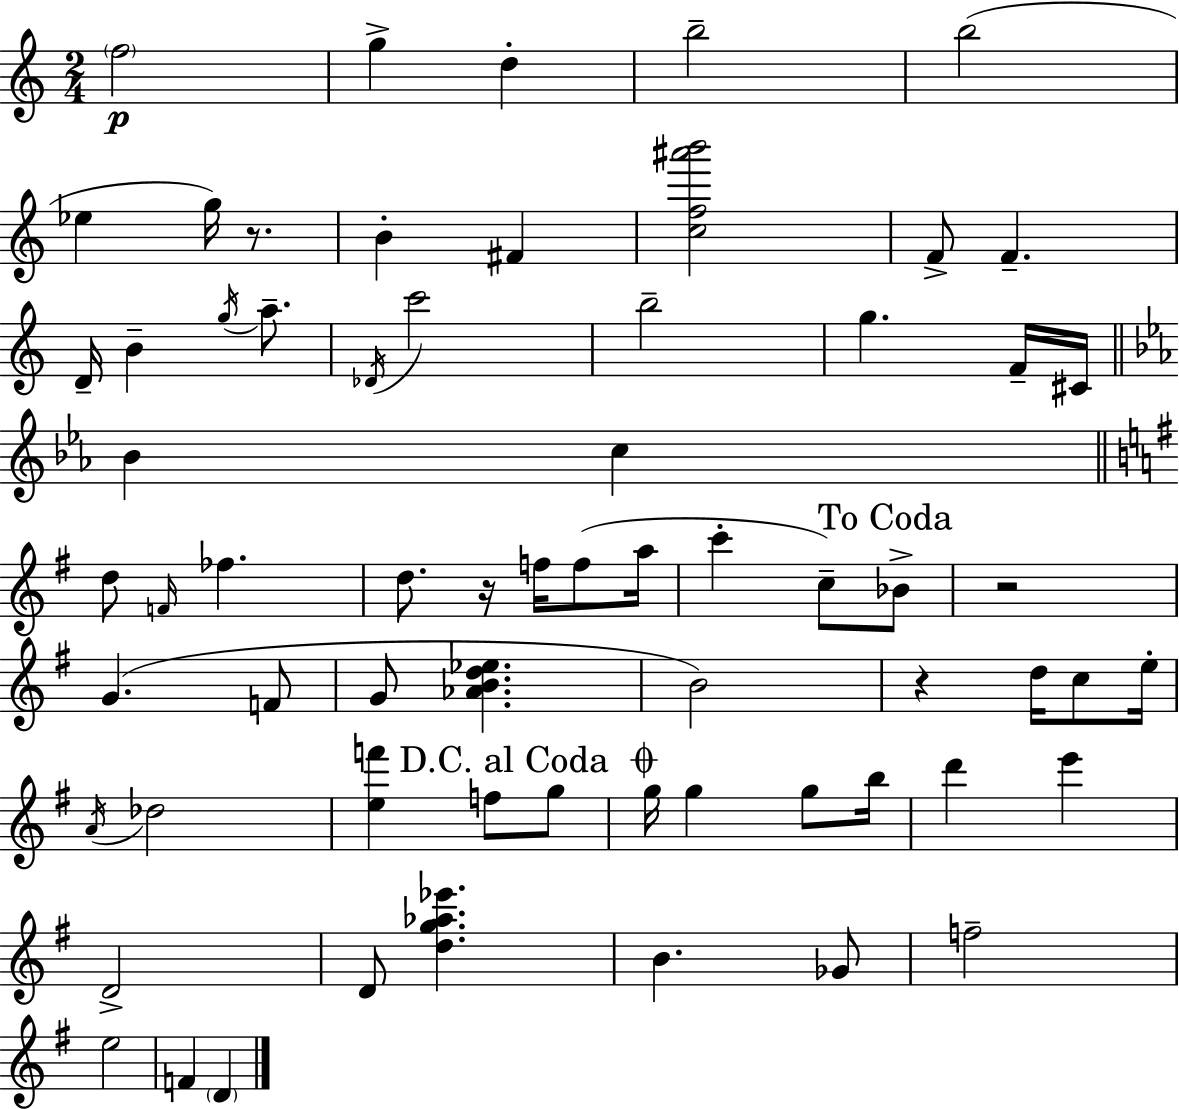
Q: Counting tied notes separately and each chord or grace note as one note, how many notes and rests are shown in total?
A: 66